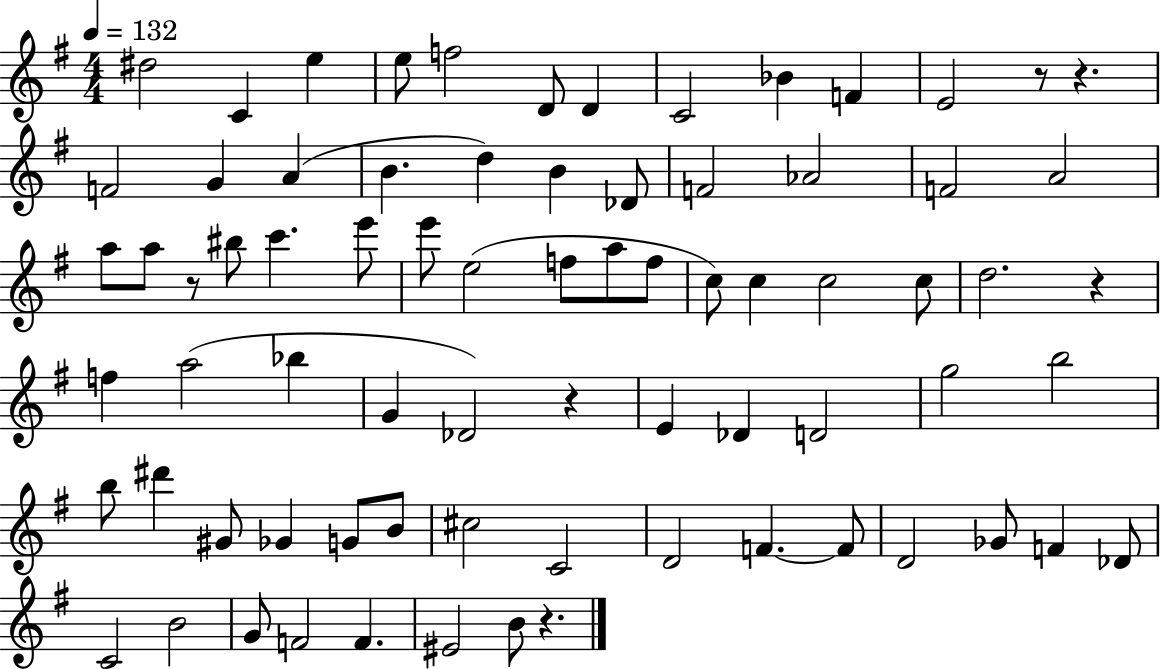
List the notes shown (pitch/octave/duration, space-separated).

D#5/h C4/q E5/q E5/e F5/h D4/e D4/q C4/h Bb4/q F4/q E4/h R/e R/q. F4/h G4/q A4/q B4/q. D5/q B4/q Db4/e F4/h Ab4/h F4/h A4/h A5/e A5/e R/e B#5/e C6/q. E6/e E6/e E5/h F5/e A5/e F5/e C5/e C5/q C5/h C5/e D5/h. R/q F5/q A5/h Bb5/q G4/q Db4/h R/q E4/q Db4/q D4/h G5/h B5/h B5/e D#6/q G#4/e Gb4/q G4/e B4/e C#5/h C4/h D4/h F4/q. F4/e D4/h Gb4/e F4/q Db4/e C4/h B4/h G4/e F4/h F4/q. E#4/h B4/e R/q.